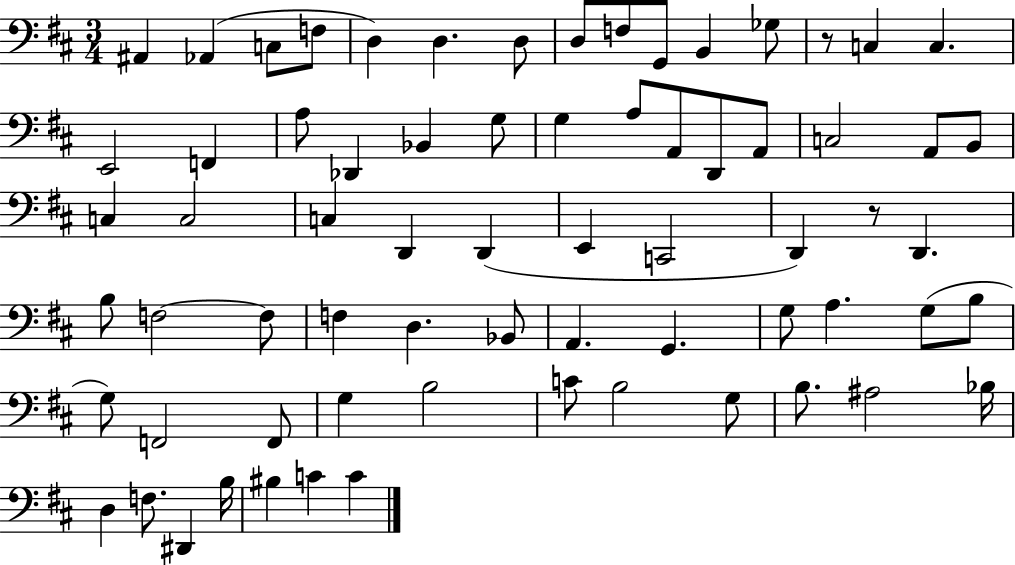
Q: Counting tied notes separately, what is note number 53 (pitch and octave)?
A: G3